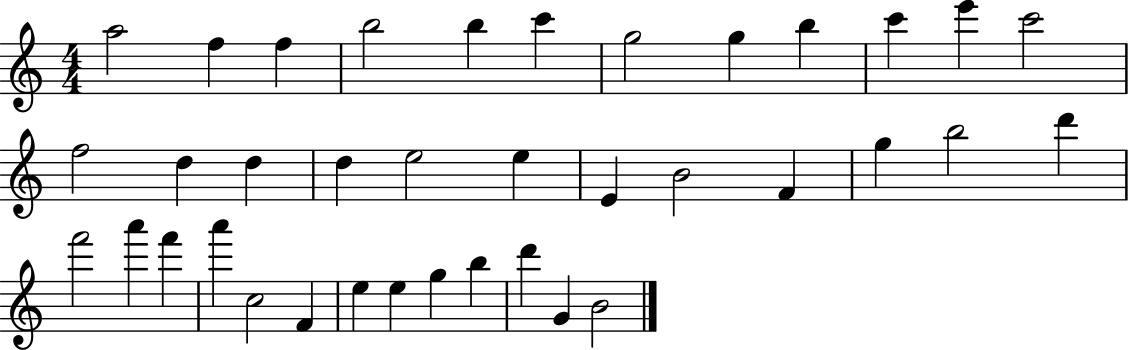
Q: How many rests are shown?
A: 0